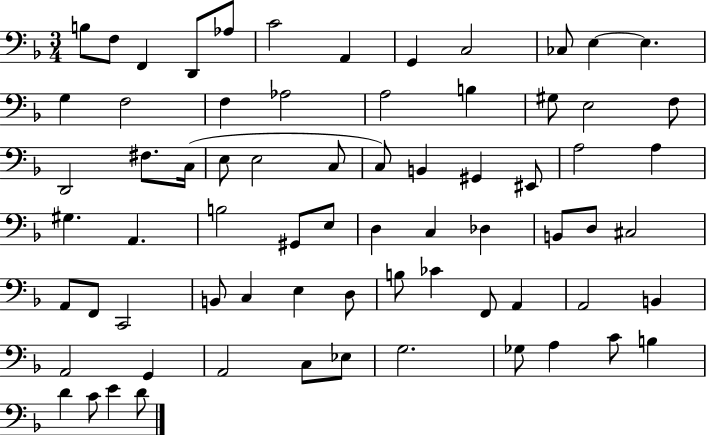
B3/e F3/e F2/q D2/e Ab3/e C4/h A2/q G2/q C3/h Cb3/e E3/q E3/q. G3/q F3/h F3/q Ab3/h A3/h B3/q G#3/e E3/h F3/e D2/h F#3/e. C3/s E3/e E3/h C3/e C3/e B2/q G#2/q E#2/e A3/h A3/q G#3/q. A2/q. B3/h G#2/e E3/e D3/q C3/q Db3/q B2/e D3/e C#3/h A2/e F2/e C2/h B2/e C3/q E3/q D3/e B3/e Cb4/q F2/e A2/q A2/h B2/q A2/h G2/q A2/h C3/e Eb3/e G3/h. Gb3/e A3/q C4/e B3/q D4/q C4/e E4/q D4/e